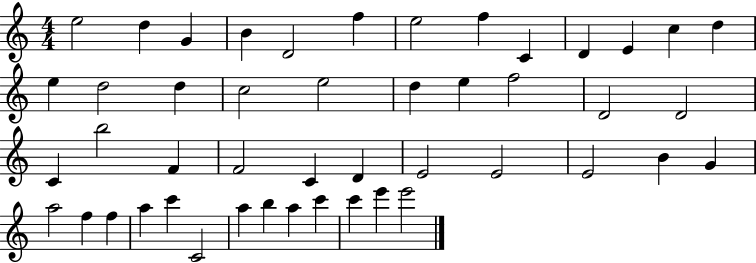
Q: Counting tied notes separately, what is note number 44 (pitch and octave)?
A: C6